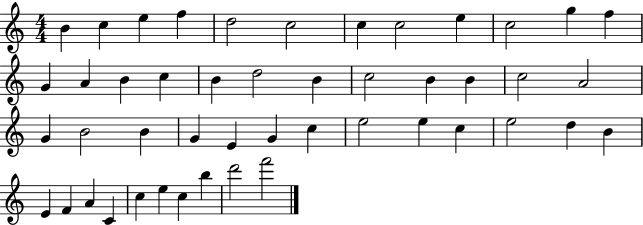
B4/q C5/q E5/q F5/q D5/h C5/h C5/q C5/h E5/q C5/h G5/q F5/q G4/q A4/q B4/q C5/q B4/q D5/h B4/q C5/h B4/q B4/q C5/h A4/h G4/q B4/h B4/q G4/q E4/q G4/q C5/q E5/h E5/q C5/q E5/h D5/q B4/q E4/q F4/q A4/q C4/q C5/q E5/q C5/q B5/q D6/h F6/h